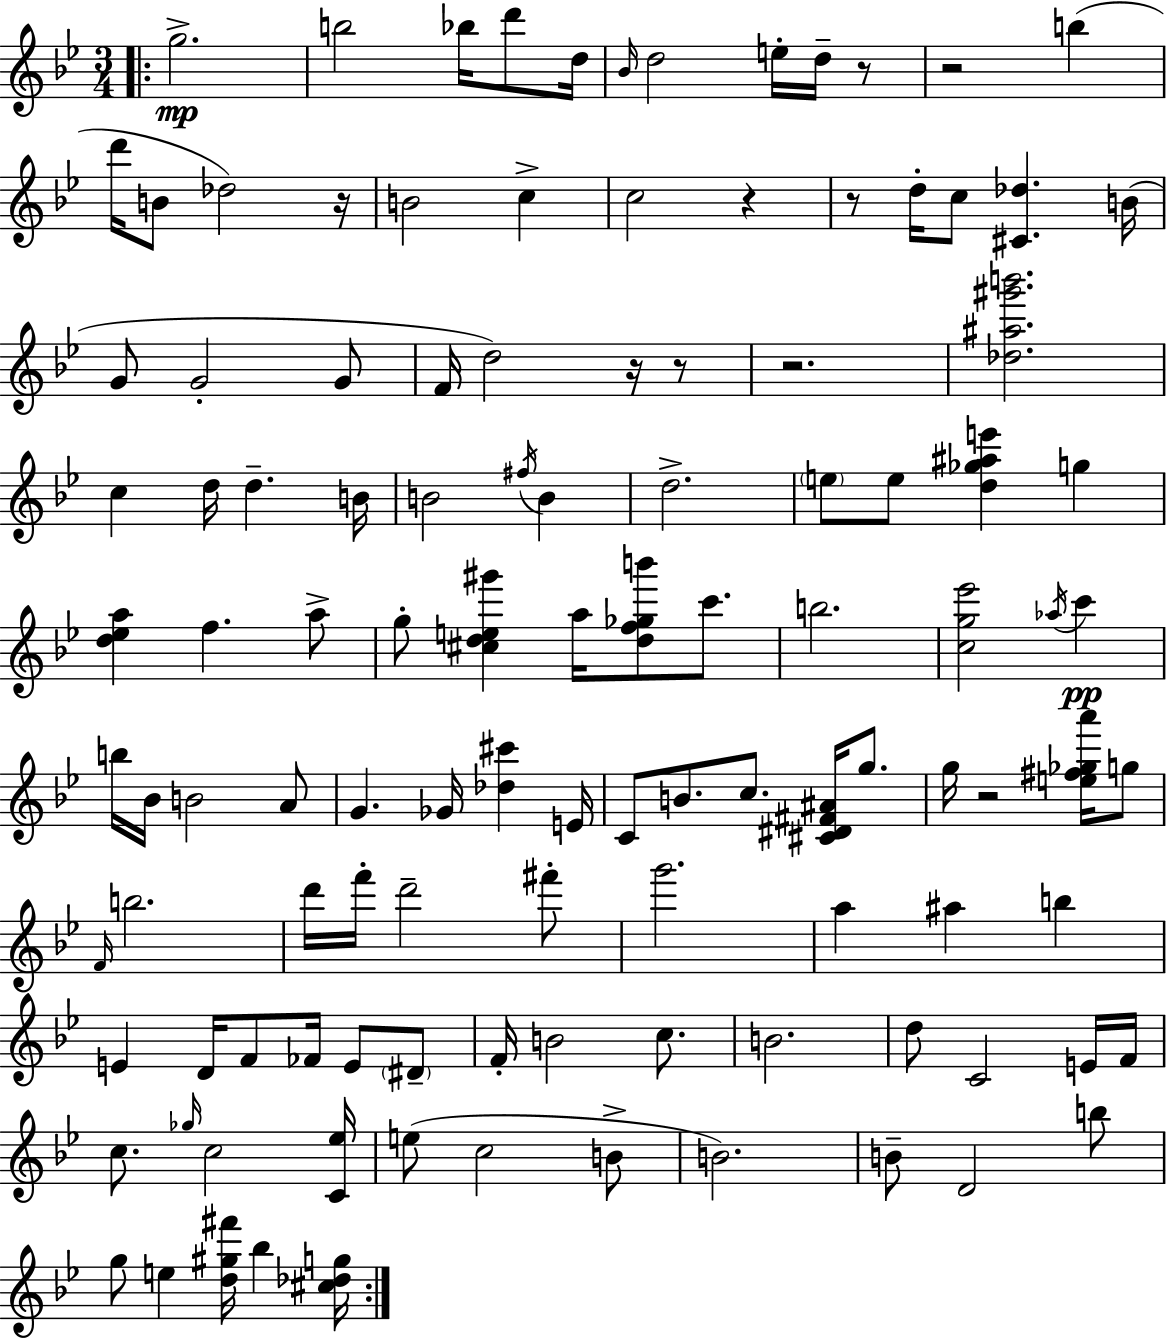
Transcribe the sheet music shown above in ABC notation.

X:1
T:
M:3/4
L:1/8
K:Gm
|: !mp!!accent!g6 | =b4 _b/2 d' d/2 | {B/2} d4 .=e/2 !tenuto!d/2 z | z4 (=b2 |
d'/2 =B _d4) z/2 | =B4 !accent!c2 | c4 z2 | z .d/2 c [^C_d]3 (=B/2 |
G .G4 G | F/2 d4) z/2 z | z6 | [_d^a^g'=b']6 |
c2 d/2 !tenuto!d3 =B/2 | =B4 {/^f/2} =B2 | !accent!d6 | =e =e [d_g^a=e']2 =g2 |
[dea]2 f3 !accent!a | .g [^cd=e^g']2 a/2 [df_g=b'] =c'3/2 | =b6 | [cge']4 {/_a/2} !pp!c'2 |
=b/2 _B/2 =B4 A | G3 _G/2 [_d^c']2 =E/2 | C =B3/2 c3/2 [^C^D^F^A]/2 g3/2 | g/2 z4 [=e^f_ga']/2 =g |
{F/2} =b6 | d'/2 .f'/2 !tenuto!d'4 .^f' | g'6 | a2 ^a2 =b2 |
=E2 D/2 F _F/2 =E !tenuto!^D | .F/2 =B4 c3/2 | =B6 | d C4 =E/2 F/2 |
c3/2 {_g/2} c4 [Ce]/2 | (=e c4 !accent!=B | =B6) | !tenuto!=B D4 =b |
g =e2 [d^g^f']/2 b2 [^c_d=g]/2 :|